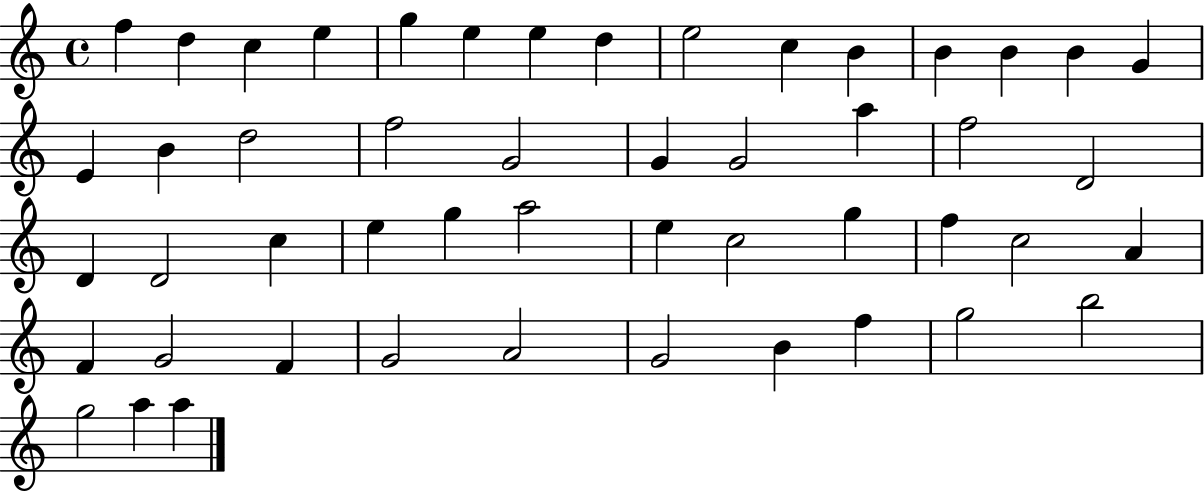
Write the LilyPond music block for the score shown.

{
  \clef treble
  \time 4/4
  \defaultTimeSignature
  \key c \major
  f''4 d''4 c''4 e''4 | g''4 e''4 e''4 d''4 | e''2 c''4 b'4 | b'4 b'4 b'4 g'4 | \break e'4 b'4 d''2 | f''2 g'2 | g'4 g'2 a''4 | f''2 d'2 | \break d'4 d'2 c''4 | e''4 g''4 a''2 | e''4 c''2 g''4 | f''4 c''2 a'4 | \break f'4 g'2 f'4 | g'2 a'2 | g'2 b'4 f''4 | g''2 b''2 | \break g''2 a''4 a''4 | \bar "|."
}